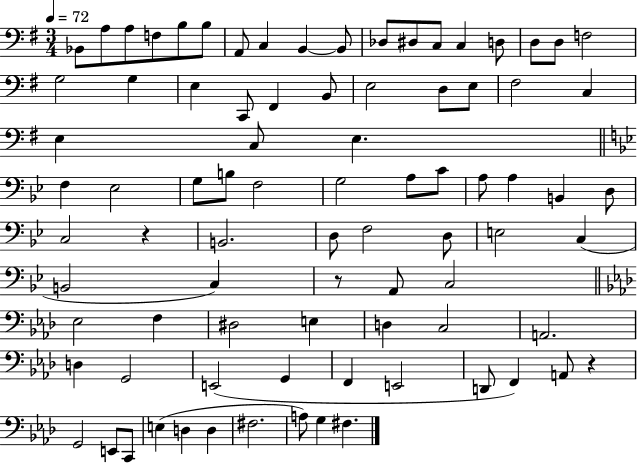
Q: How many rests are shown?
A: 3